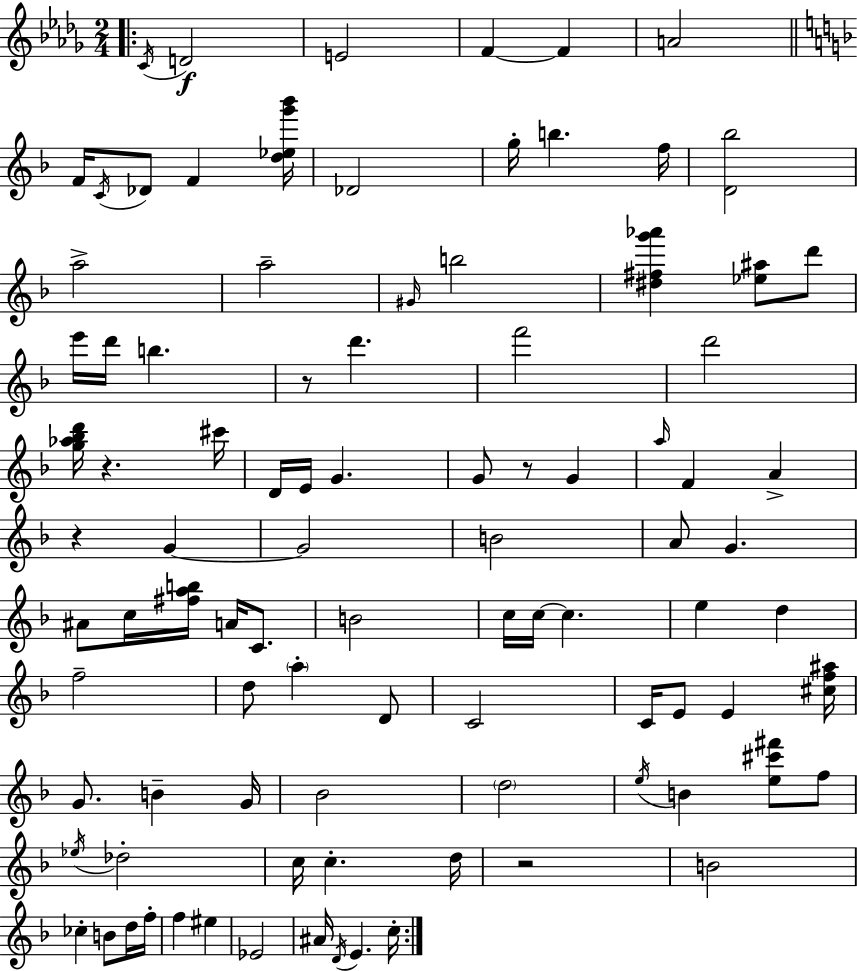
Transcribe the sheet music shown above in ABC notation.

X:1
T:
M:2/4
L:1/8
K:Bbm
|: {/C/2} !f!=D4 | =E4 | F2- F2 | =A4 ||
K:F
F/2 {/C/2} _D F2 [=d_eg'b']/2 | _D4 | .g/2 =b3 f/2 | [Db]4 |
!accent!a4 | !tenuto!a4 | {^G/2} =b4 | [^d^fg'_a']2 [_e^a] =d' |
e'/2 d'/2 =b3 | z d'3 | f'4 | d'4 |
[g_abd']/2 z3 ^c'/2 | D/2 E/2 G3 | G z G2 | {a/2} F2 !accent!A2 |
z2 G2- | G4 | =B4 | A G3 |
^A c/2 [^f=a=b]/2 =A/2 C3/2 | =B4 | c/2 c/2- c3 | e2 d2 |
!tenuto!f4 | d .a2 D | C4 | C/2 E E2 [^cf^a]/2 |
G3/2 !tenuto!=B2 G/2 | B4 | d4 | {/e/2} =B2 [e^c'^f'] =f |
{/_e/2} ._d4 | c/2 .c3 d/2 | z4 | =B4 |
._c2 =B d/2 .f/2 | f2 ^e2 | _E4 | ^A/2 {/D/2} E3 .c/2 :|